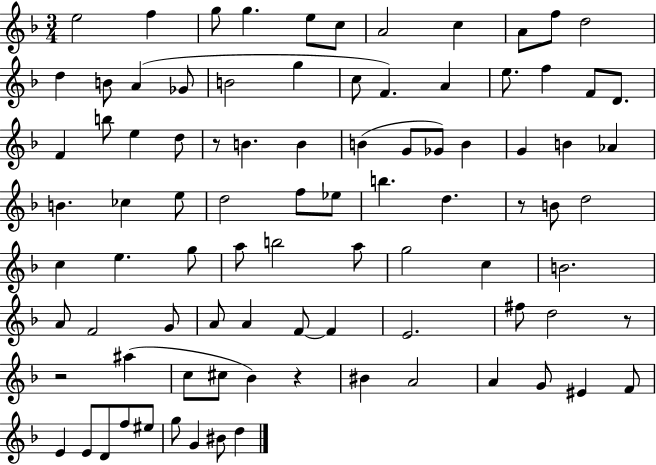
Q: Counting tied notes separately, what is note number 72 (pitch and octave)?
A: A4